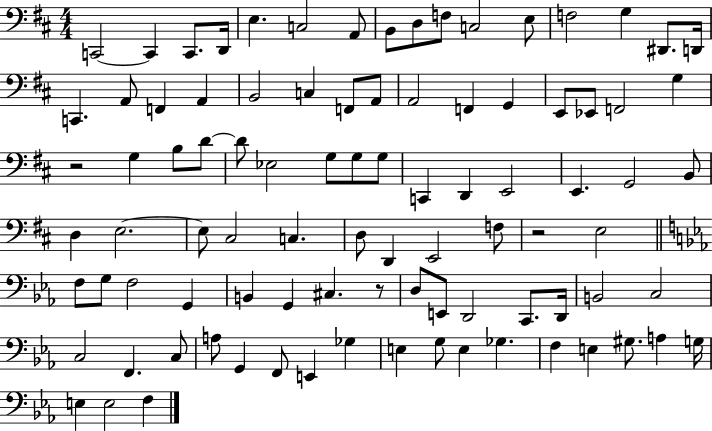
{
  \clef bass
  \numericTimeSignature
  \time 4/4
  \key d \major
  c,2~ c,4 c,8. d,16 | e4. c2 a,8 | b,8 d8 f8 c2 e8 | f2 g4 dis,8. d,16 | \break c,4. a,8 f,4 a,4 | b,2 c4 f,8 a,8 | a,2 f,4 g,4 | e,8 ees,8 f,2 g4 | \break r2 g4 b8 d'8~ | d'8 ees2 g8 g8 g8 | c,4 d,4 e,2 | e,4. g,2 b,8 | \break d4 e2.~ | e8 cis2 c4. | d8 d,4 e,2 f8 | r2 e2 | \break \bar "||" \break \key c \minor f8 g8 f2 g,4 | b,4 g,4 cis4. r8 | d8 e,8 d,2 c,8. d,16 | b,2 c2 | \break c2 f,4. c8 | a8 g,4 f,8 e,4 ges4 | e4 g8 e4 ges4. | f4 e4 gis8. a4 g16 | \break e4 e2 f4 | \bar "|."
}